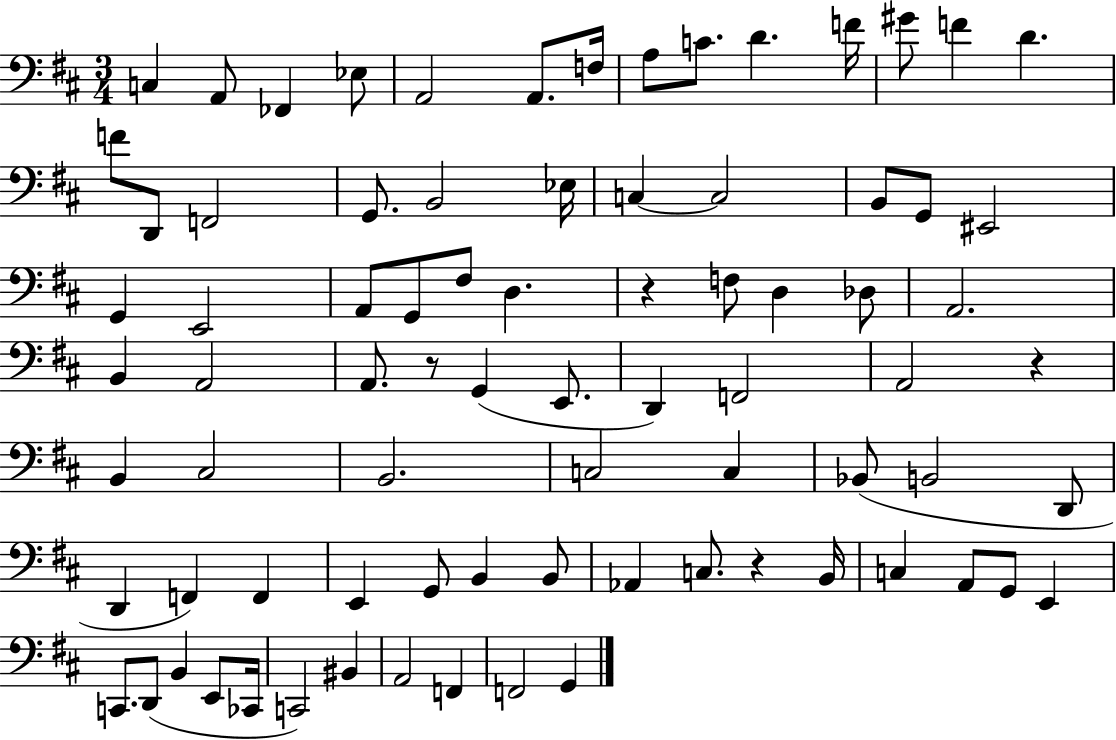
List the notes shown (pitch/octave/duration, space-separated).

C3/q A2/e Fb2/q Eb3/e A2/h A2/e. F3/s A3/e C4/e. D4/q. F4/s G#4/e F4/q D4/q. F4/e D2/e F2/h G2/e. B2/h Eb3/s C3/q C3/h B2/e G2/e E#2/h G2/q E2/h A2/e G2/e F#3/e D3/q. R/q F3/e D3/q Db3/e A2/h. B2/q A2/h A2/e. R/e G2/q E2/e. D2/q F2/h A2/h R/q B2/q C#3/h B2/h. C3/h C3/q Bb2/e B2/h D2/e D2/q F2/q F2/q E2/q G2/e B2/q B2/e Ab2/q C3/e. R/q B2/s C3/q A2/e G2/e E2/q C2/e. D2/e B2/q E2/e Cb2/s C2/h B#2/q A2/h F2/q F2/h G2/q